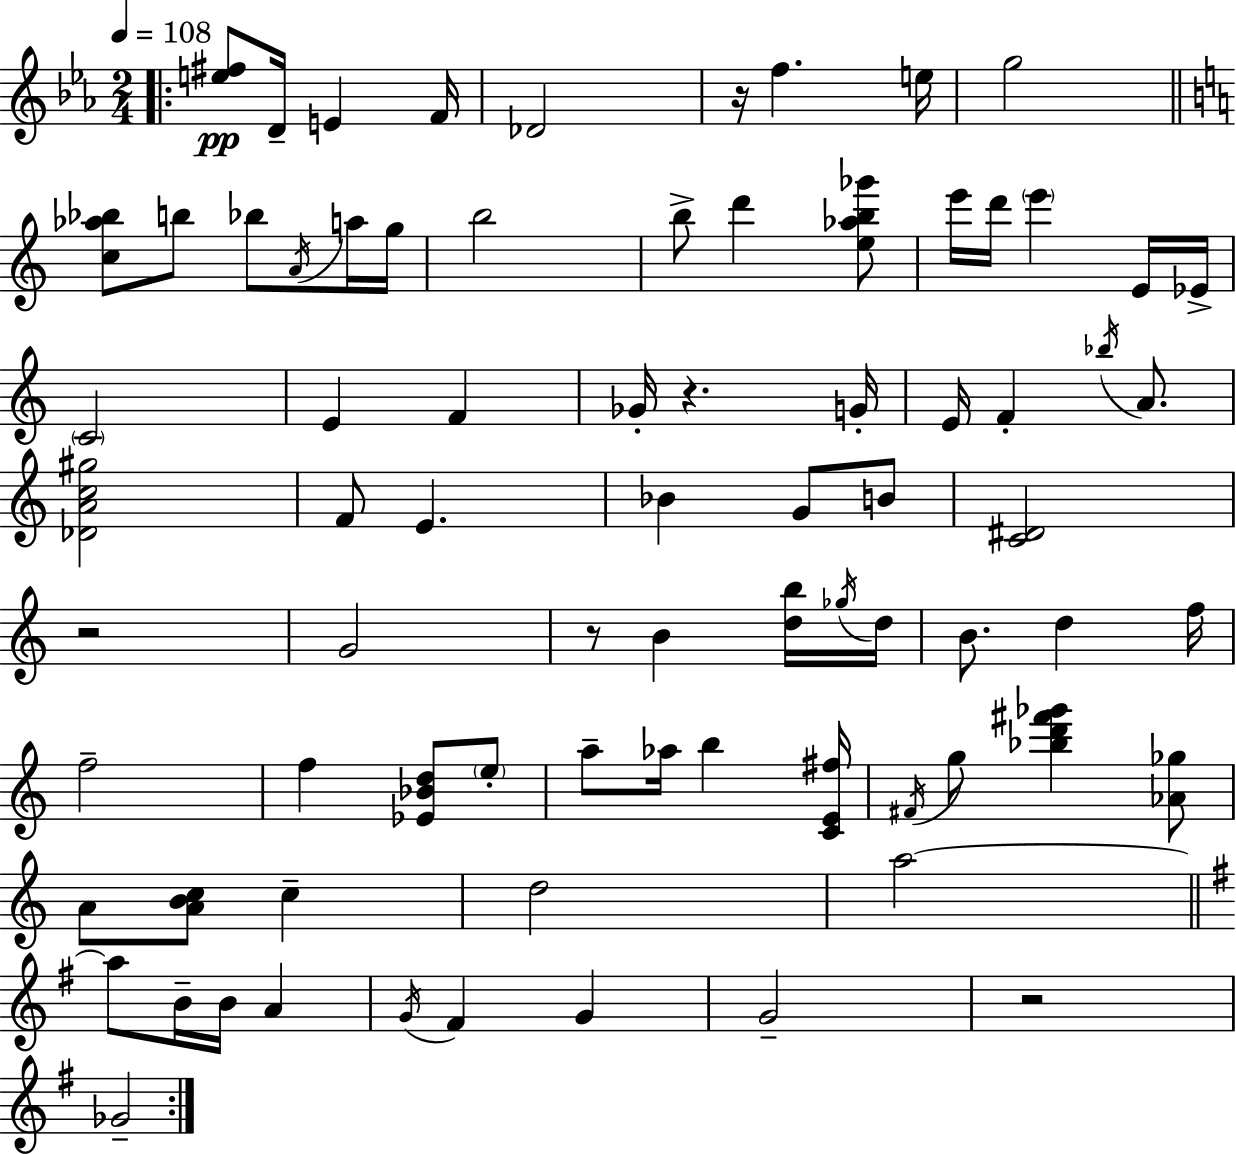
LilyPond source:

{
  \clef treble
  \numericTimeSignature
  \time 2/4
  \key ees \major
  \tempo 4 = 108
  \repeat volta 2 { \bar ".|:" <e'' fis''>8\pp d'16-- e'4 f'16 | des'2 | r16 f''4. e''16 | g''2 | \break \bar "||" \break \key c \major <c'' aes'' bes''>8 b''8 bes''8 \acciaccatura { a'16 } a''16 g''16 | b''2 | b''8-> d'''4 <e'' aes'' b'' ges'''>8 | e'''16 d'''16 \parenthesize e'''4 e'16 ees'16-> | \break \parenthesize c'2 | e'4 f'4 | ges'16-. r4. g'16-. | e'16 f'4-. \acciaccatura { bes''16 } a'8. | \break <des' a' c'' gis''>2 | f'8 e'4. | bes'4 g'8 b'8 | <c' dis'>2 | \break r2 | g'2 | r8 b'4 <d'' b''>16 \acciaccatura { ges''16 } d''16 | b'8. d''4 f''16 | \break f''2-- | f''4 <ees' bes' d''>8 \parenthesize e''8-. | a''8-- aes''16 b''4 <c' e' fis''>16 | \acciaccatura { fis'16 } g''8 <bes'' d''' fis''' ges'''>4 <aes' ges''>8 | \break a'8 <a' b' c''>8 c''4-- | d''2 | a''2~ | \bar "||" \break \key g \major a''8 b'16-- b'16 a'4 | \acciaccatura { g'16 } fis'4 g'4 | g'2-- | r2 | \break ges'2-- | }
}